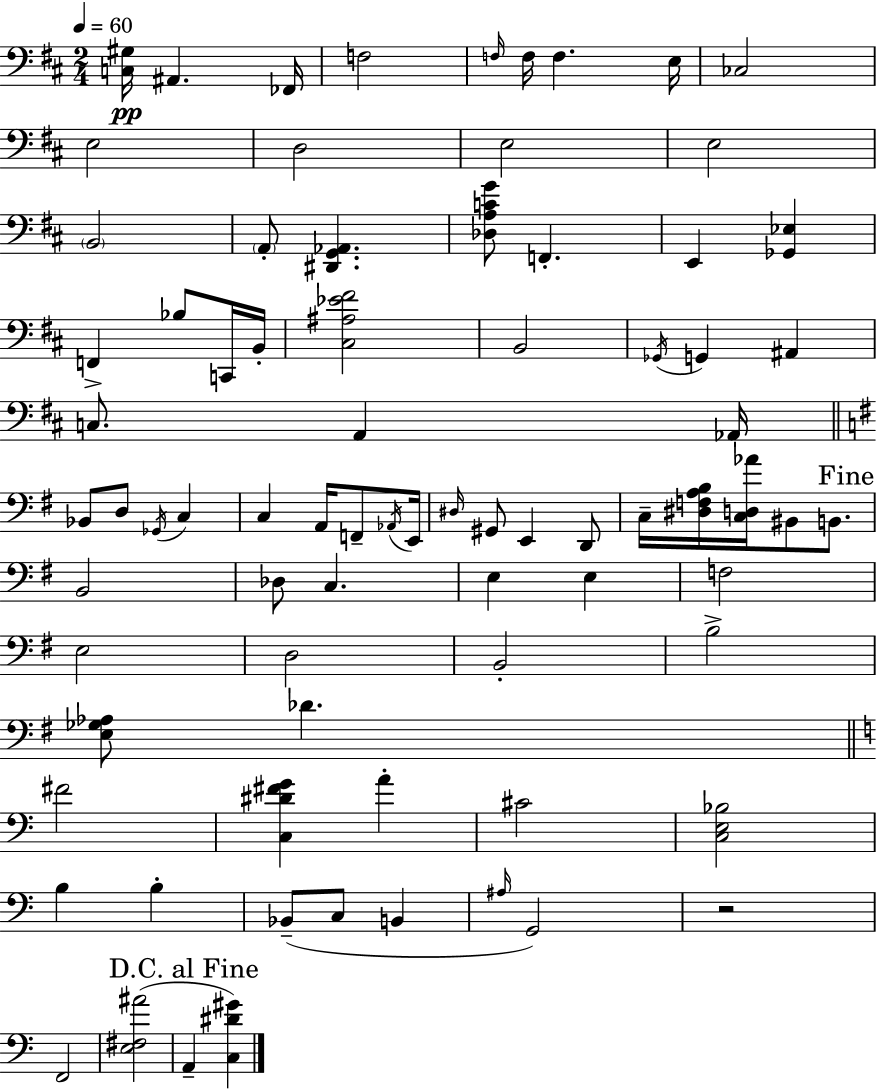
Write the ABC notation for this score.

X:1
T:
M:2/4
L:1/8
Q:1/4=60
K:D clef=bass
!pp![=C,^G,]/2 ^A,,3 _F,,/2 | =F,4 | {=F,/2} =F,/2 =F,3 E,/2 | _C,4 |
E,4 | D,4 | E,4 | E,4 |
B,,4 | .A,, [^D,,G,,_A,,]3 | [_D,A,=CG] .=F,,3 | E,,2 [_G,,_E,]2 |
!accent!=F,,2 _B, =C,,/2 .=B,,/2 | [C,^A,_EF]4 | B,,4 | {/_G,,/2} =G,,2 ^A,,2 |
=C,3/2 A,,2 _A,,/2 ||
K:G clef=bass
_B,, D, {/_G,,/2} C,2 | C,2 A,,/2 !tenuto!=F,, {/_A,,/2} E,,/2 | {^D,/2} ^G,, E,,2 =D,, | !tenuto!C,/2 [^D,=F,A,B,]/2 [C,=D,_A]/2 ^B,, =B,,3/2 "^Fine"|
B,,4 | _D, C,3 | E,2 E,2 | =F,4 |
E,4 | D,4 | .B,,4 | !accent!B,4 |
[E,_G,_A,] _D3 ||
K:Am clef=bass
^F4 | [C,^D^FG]2 .A2 | ^C4 | [C,E,_B,]4 |
B,2 .B,2 | (!tenuto!_B,, C, =B,,2 | {^A,/2} G,,4) | z4 |
F,,4 | ([E,^F,^A]4 | !tenuto!A,,2 [C,^D^G]2) "^D.C. al Fine"|]